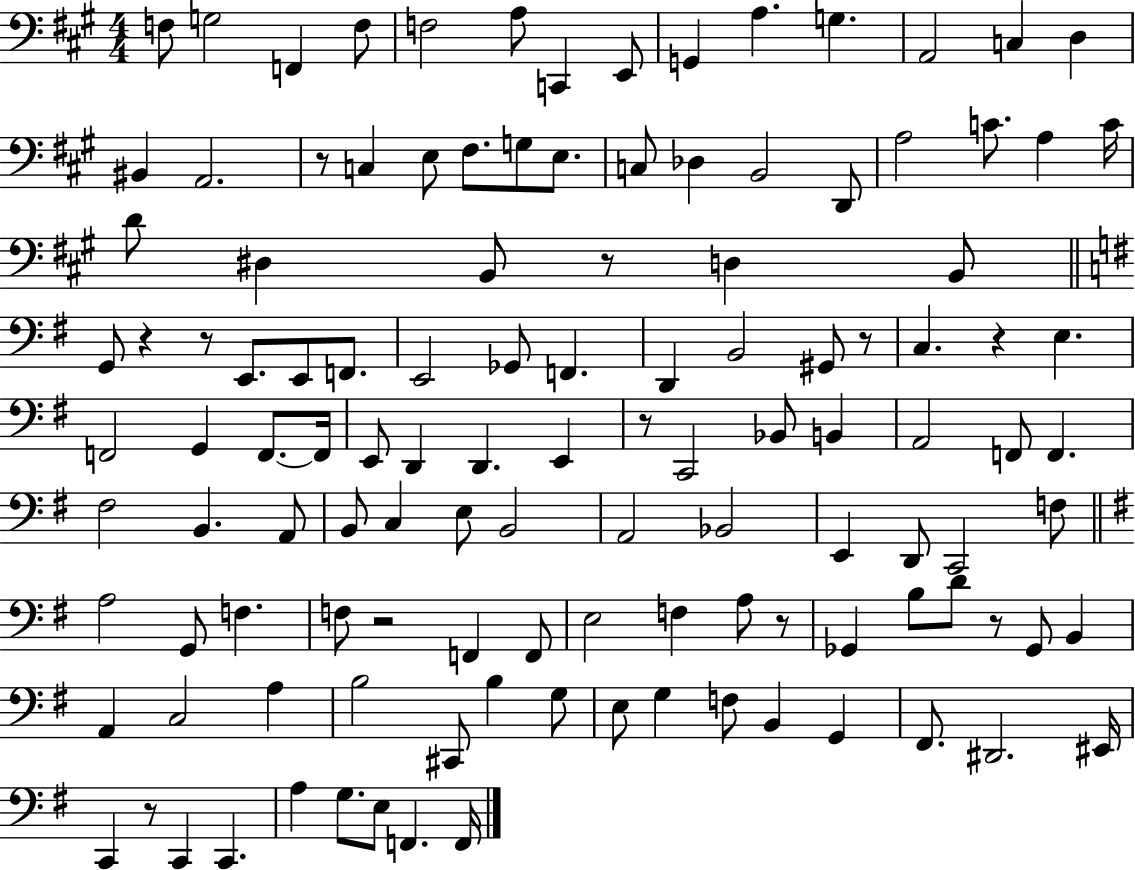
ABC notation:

X:1
T:
M:4/4
L:1/8
K:A clef=bass
=F, =G,4 =F,,2 =F, | =F,4 A, =C,,2 E,, | =G,,2 A,3 =G,3 | A,,4 =C,2 D,2 |
^B,,2 A,,6 | z =C,2 E, F,3/2 =G, E,3/2 | =C, _D,2 B,,4 =D,, | A,4 =C3/2 A,2 =C/2 |
D ^D,2 B,, z =D,2 B,, ||
K:Em clef=bass
G,, z2 z E,,3/2 E,, =F,,3/2 | E,,4 _G,, =F,,3 | D,,2 B,,4 ^G,, z | C,3 z2 E,3 |
=F,,4 G,,2 =F,,3/2- =F,,/2 | E,, D,,2 D,,3 E,,2 | z C,,4 _B,, =B,,2 | A,,4 =F,, =F,,3 |
F,4 B,,3 A,, | B,, C,2 E, B,,4 | A,,4 _B,,4 | E,,2 D,, C,,4 =F, ||
K:G clef=bass
A,4 G,, =F,3 | =F, z4 =F,,2 =F,, | E,4 =F,2 A, z | _G,,2 B, D z _G,, B,,2 |
A,,2 C,4 A,2 | B,4 ^C,, B,2 G, | E, G,2 =F, B,,2 G,,2 | F,,3/2 ^D,,6 ^E,,/2 |
C,,2 z C,,2 C,,3 | A,2 G,3/2 E, =F,,3 =F,,/2 |]